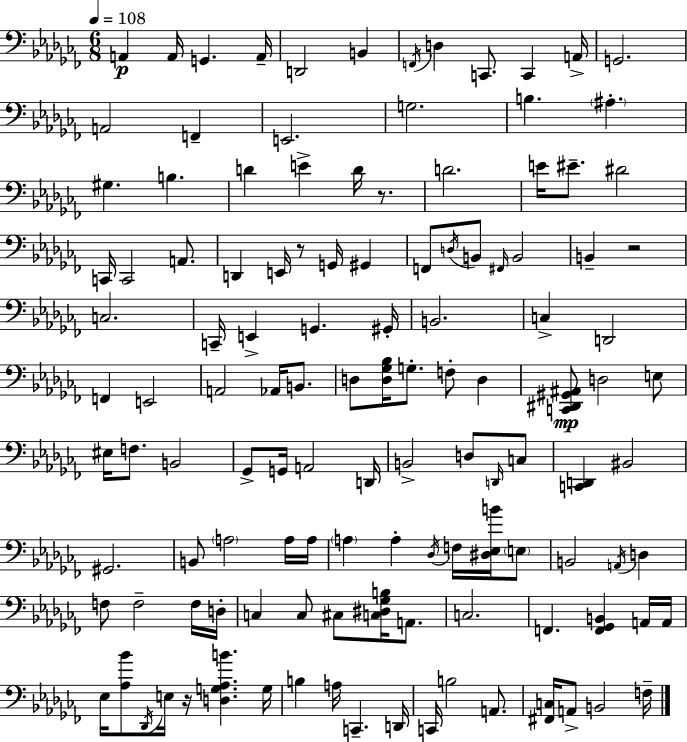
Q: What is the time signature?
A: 6/8